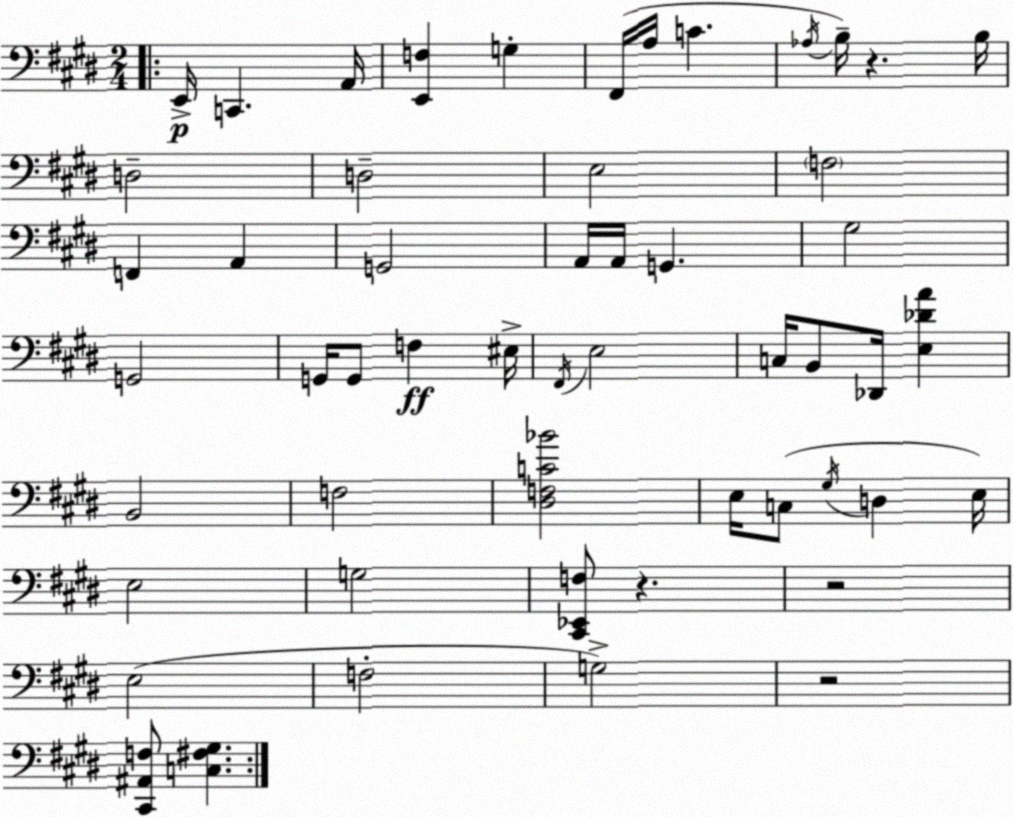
X:1
T:
M:2/4
L:1/8
K:E clef=bass
|: !p!!accent!E,,/2 =C,,3 A,,/2 | [E,,=F,]2 .=G,2 | (F,,/2 A,/2 =C3 | {/_A,/2} !tenuto!B,/2) z3 B,/2 |
!tenuto!=D,4 | !tenuto!=D,4 | E,4 | =F,4 |
=F,,2 A,,2 | =G,,4 | A,,/2 A,,/2 =G,,3 | G,4 |
=G,,4 | =G,,/2 =G,, !ff!=F,2 !accent!^E,/2 | {/F,,/2} E,4 | =C,/2 B,, _D,,/2 [E,_DA]2 |
B,,4 | =F,4 | [D,=F,=C_B]4 | E,/2 (=C, {/G,/2} =D,2 E,/2) |
E,4 | =G,4 | [C,,_E,,=F,] z3 | z4 |
(E,4 | .=F,4 | !accent!=G,4) | z4 |
[C,,^A,,=F,] [=C,^F,G,]3 :|